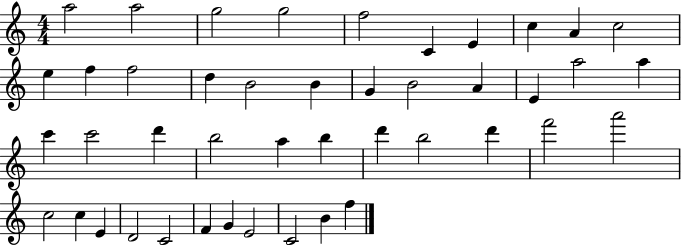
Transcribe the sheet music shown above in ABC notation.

X:1
T:
M:4/4
L:1/8
K:C
a4 a4 | g4 g4 | f4 C2 E2 | c2 A2 c4 |
e2 f2 f4 | d2 B4 B2 | G2 B4 A2 | E2 a4 a2 |
c'2 c'4 d'2 | b4 a2 b2 | d'2 b4 d'2 | f'4 a'4 |
c4 c2 E2 | D4 C4 | F2 G2 E4 | C4 B2 f2 |]